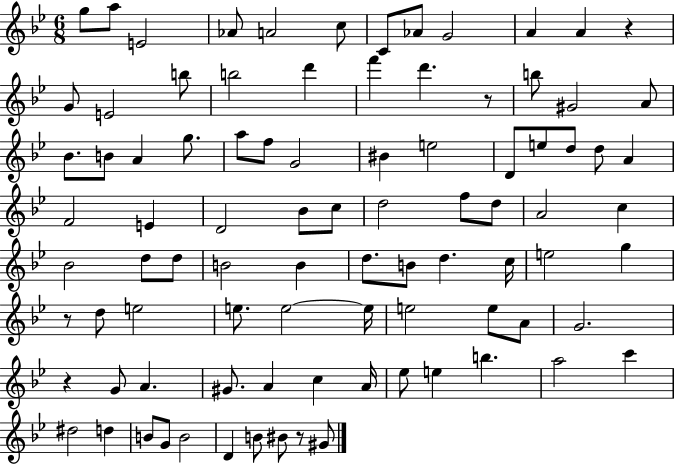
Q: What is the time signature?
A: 6/8